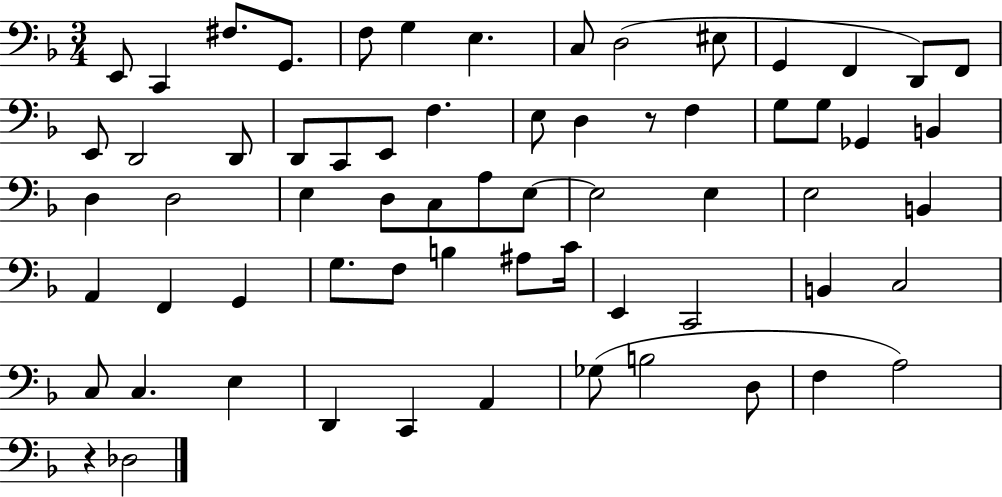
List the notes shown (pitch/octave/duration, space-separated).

E2/e C2/q F#3/e. G2/e. F3/e G3/q E3/q. C3/e D3/h E#3/e G2/q F2/q D2/e F2/e E2/e D2/h D2/e D2/e C2/e E2/e F3/q. E3/e D3/q R/e F3/q G3/e G3/e Gb2/q B2/q D3/q D3/h E3/q D3/e C3/e A3/e E3/e E3/h E3/q E3/h B2/q A2/q F2/q G2/q G3/e. F3/e B3/q A#3/e C4/s E2/q C2/h B2/q C3/h C3/e C3/q. E3/q D2/q C2/q A2/q Gb3/e B3/h D3/e F3/q A3/h R/q Db3/h